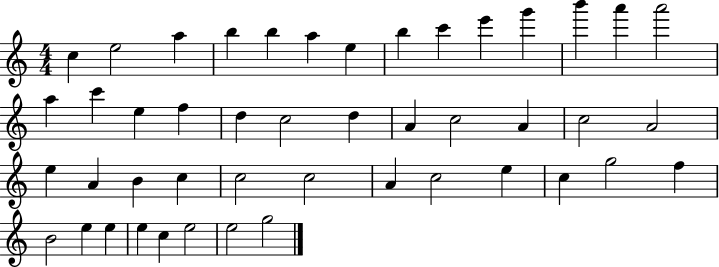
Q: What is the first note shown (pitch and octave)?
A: C5